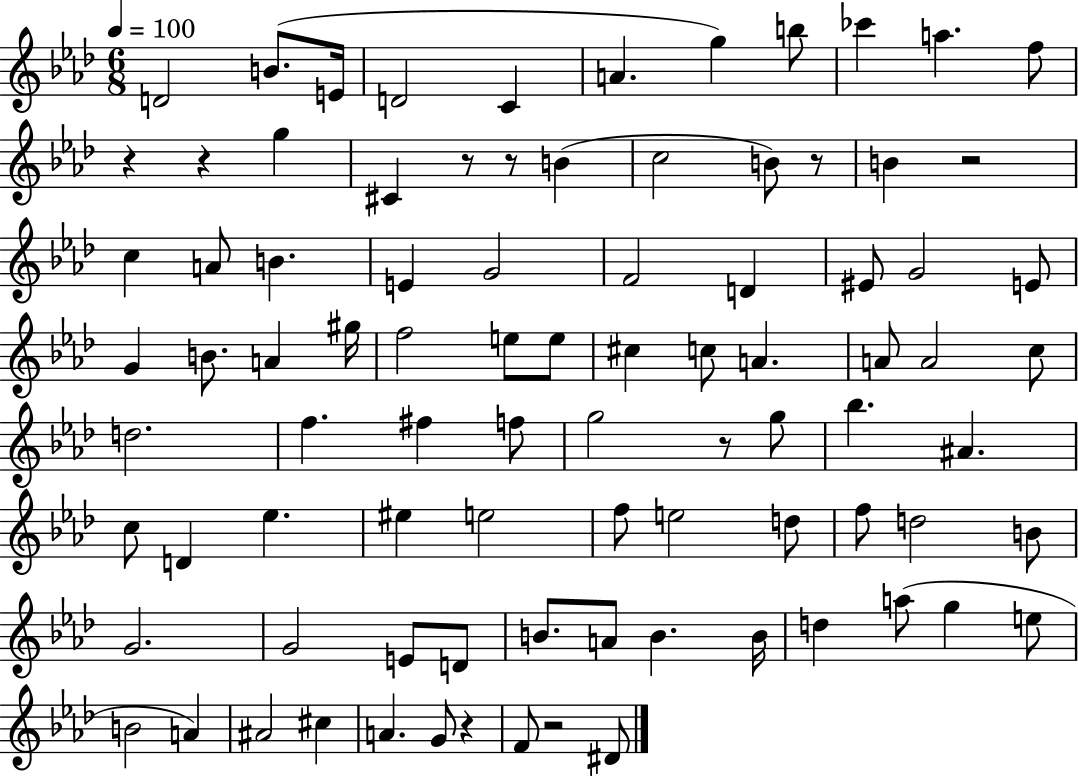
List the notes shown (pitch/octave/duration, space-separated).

D4/h B4/e. E4/s D4/h C4/q A4/q. G5/q B5/e Cb6/q A5/q. F5/e R/q R/q G5/q C#4/q R/e R/e B4/q C5/h B4/e R/e B4/q R/h C5/q A4/e B4/q. E4/q G4/h F4/h D4/q E#4/e G4/h E4/e G4/q B4/e. A4/q G#5/s F5/h E5/e E5/e C#5/q C5/e A4/q. A4/e A4/h C5/e D5/h. F5/q. F#5/q F5/e G5/h R/e G5/e Bb5/q. A#4/q. C5/e D4/q Eb5/q. E#5/q E5/h F5/e E5/h D5/e F5/e D5/h B4/e G4/h. G4/h E4/e D4/e B4/e. A4/e B4/q. B4/s D5/q A5/e G5/q E5/e B4/h A4/q A#4/h C#5/q A4/q. G4/e R/q F4/e R/h D#4/e